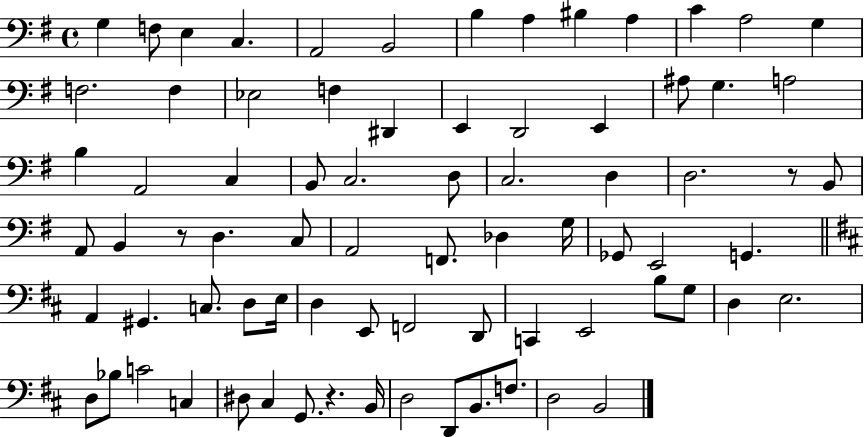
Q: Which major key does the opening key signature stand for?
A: G major